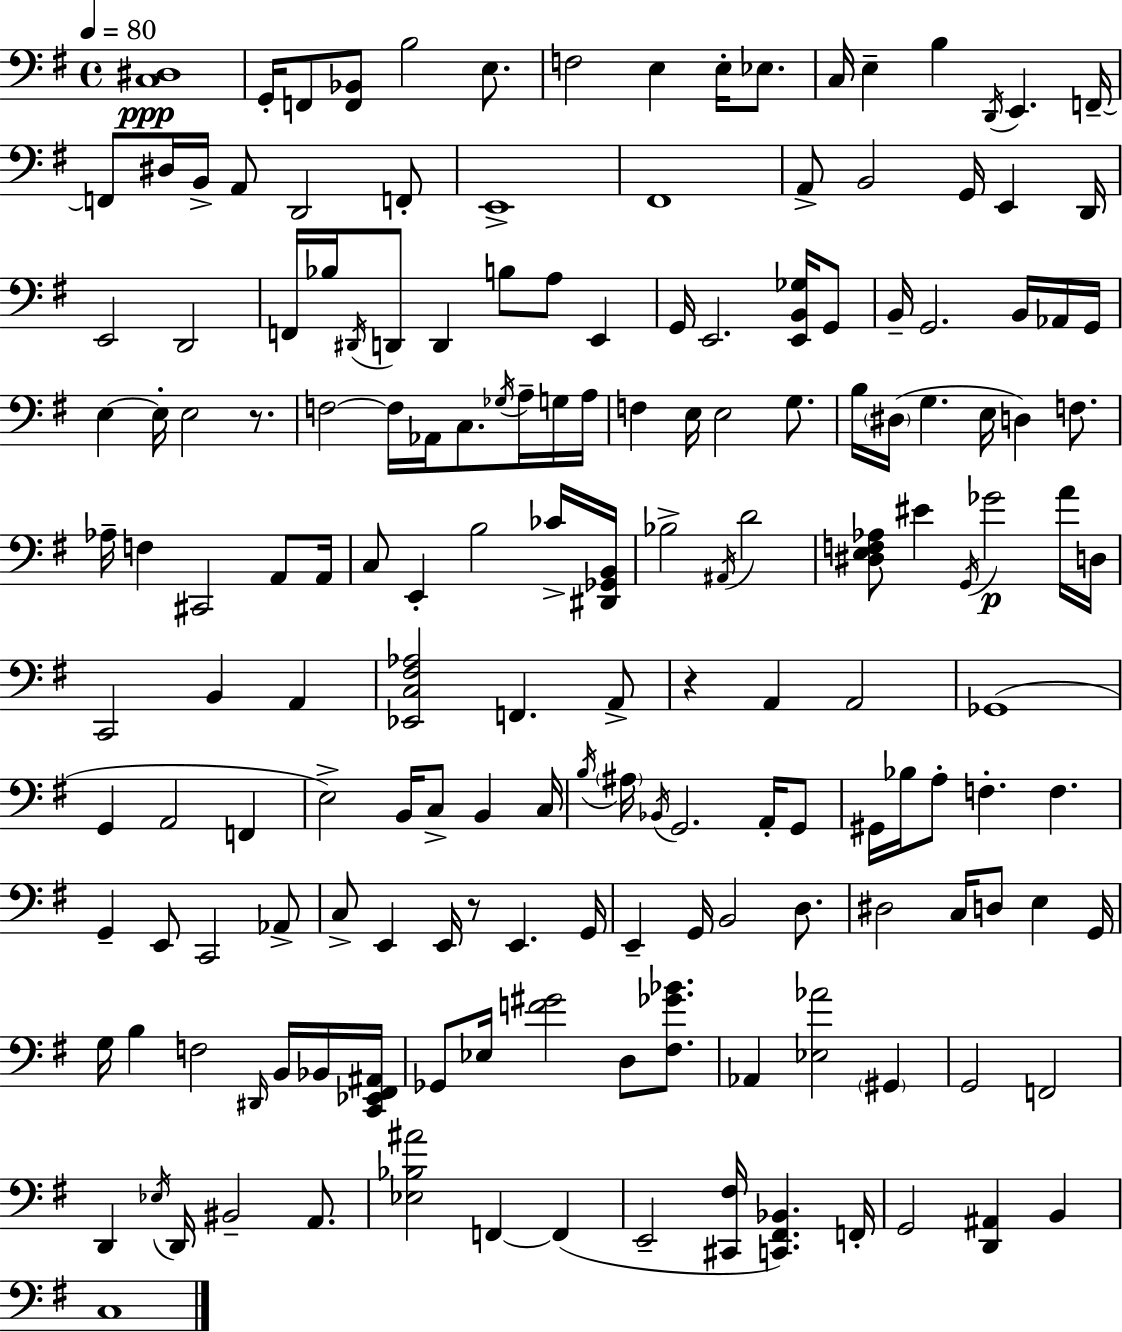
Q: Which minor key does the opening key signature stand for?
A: E minor